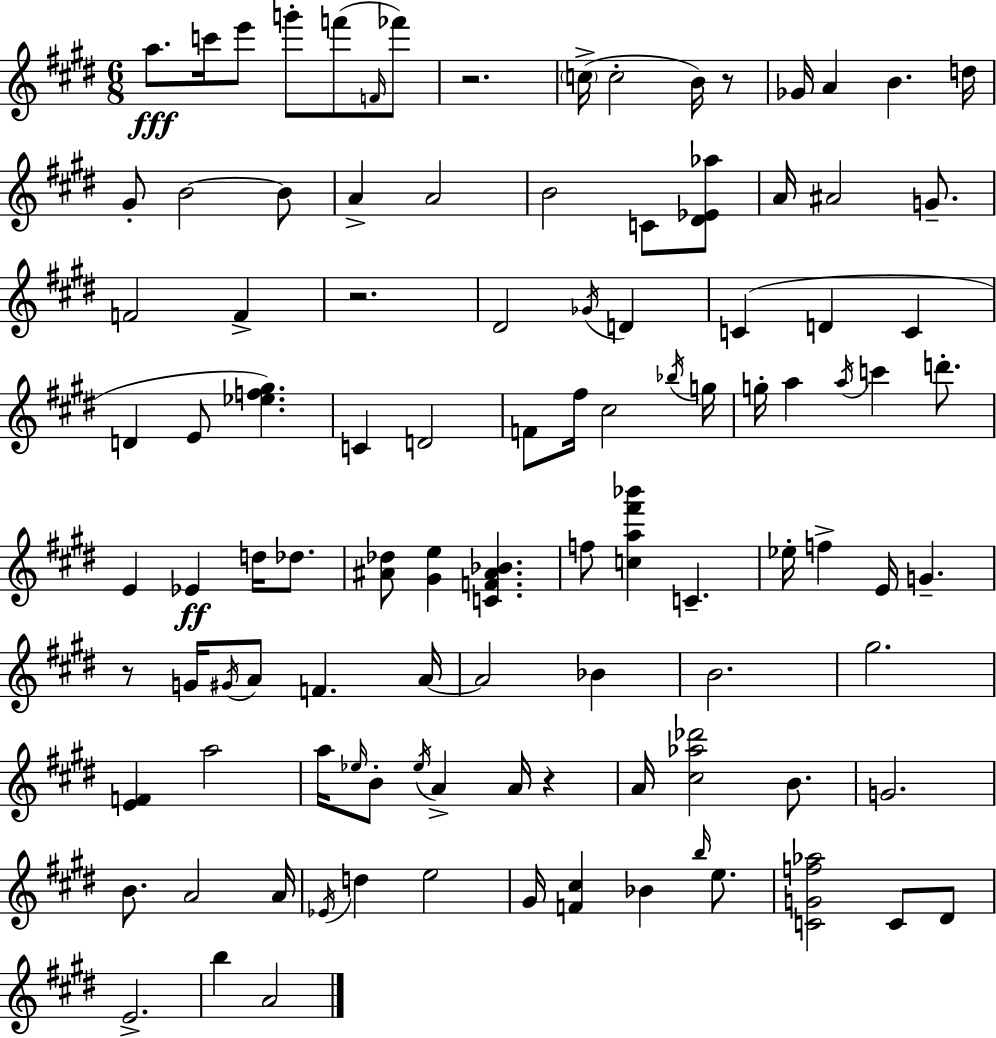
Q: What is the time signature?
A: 6/8